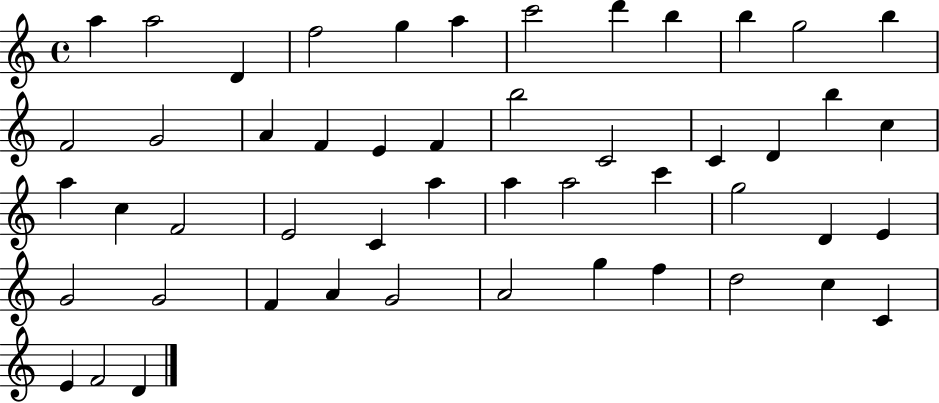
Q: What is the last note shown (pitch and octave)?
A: D4